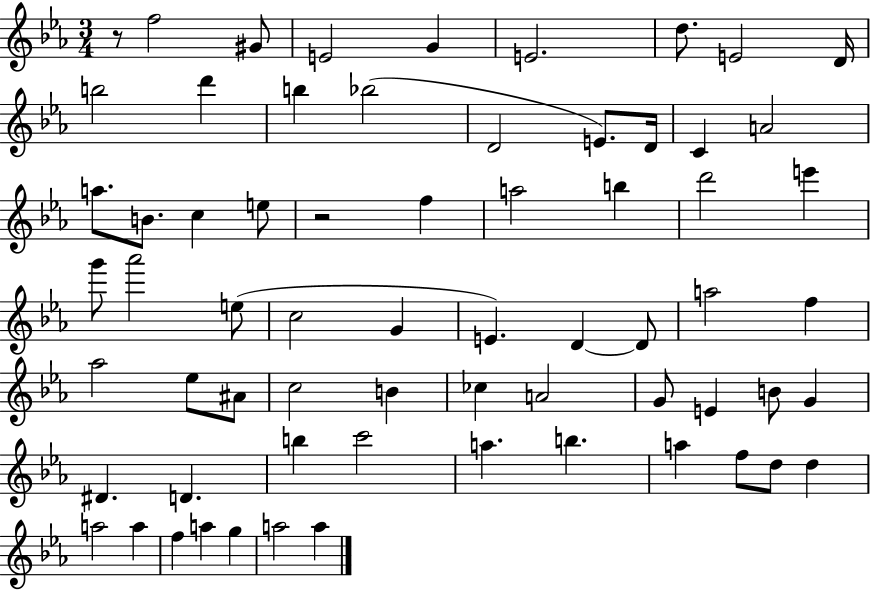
{
  \clef treble
  \numericTimeSignature
  \time 3/4
  \key ees \major
  r8 f''2 gis'8 | e'2 g'4 | e'2. | d''8. e'2 d'16 | \break b''2 d'''4 | b''4 bes''2( | d'2 e'8.) d'16 | c'4 a'2 | \break a''8. b'8. c''4 e''8 | r2 f''4 | a''2 b''4 | d'''2 e'''4 | \break g'''8 aes'''2 e''8( | c''2 g'4 | e'4.) d'4~ d'8 | a''2 f''4 | \break aes''2 ees''8 ais'8 | c''2 b'4 | ces''4 a'2 | g'8 e'4 b'8 g'4 | \break dis'4. d'4. | b''4 c'''2 | a''4. b''4. | a''4 f''8 d''8 d''4 | \break a''2 a''4 | f''4 a''4 g''4 | a''2 a''4 | \bar "|."
}